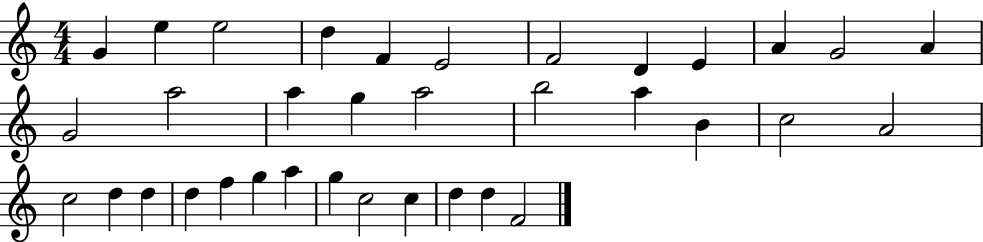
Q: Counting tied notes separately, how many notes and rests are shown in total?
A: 35